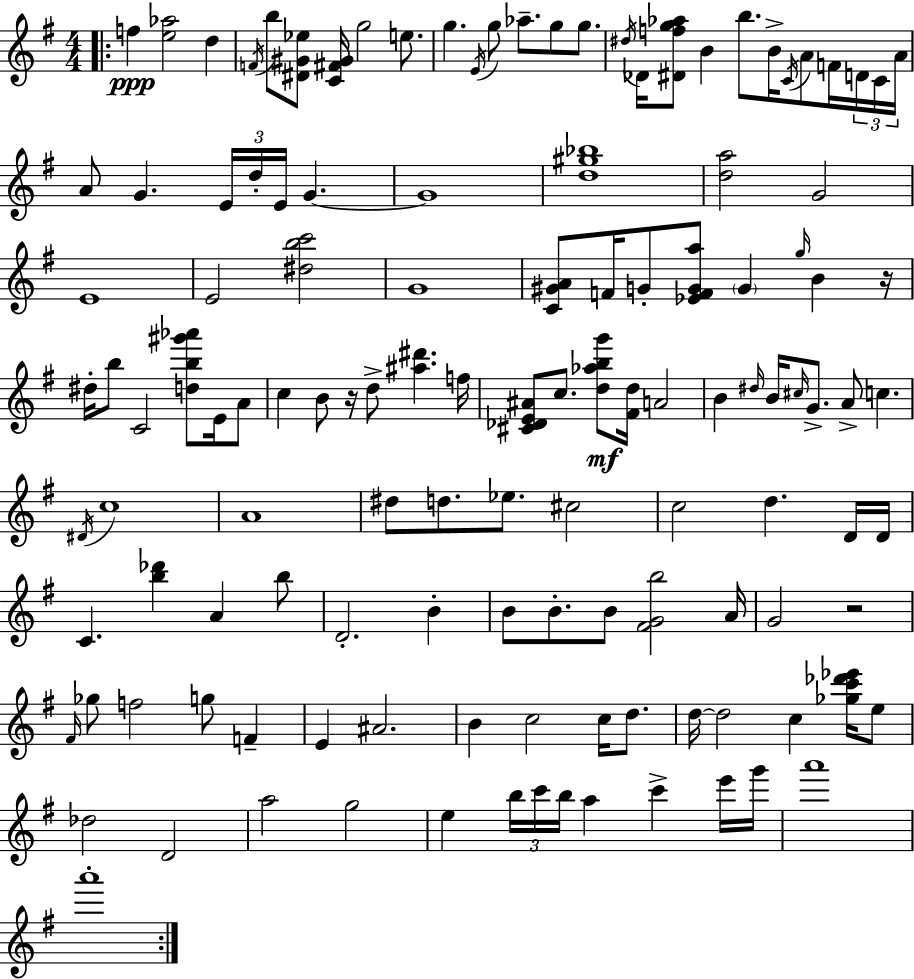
{
  \clef treble
  \numericTimeSignature
  \time 4/4
  \key g \major
  \repeat volta 2 { \bar ".|:" f''4\ppp <e'' aes''>2 d''4 | \acciaccatura { f'16 } b''8 <dis' gis' ees''>8 <c' fis' gis'>16 g''2 e''8. | g''4. \acciaccatura { e'16 } g''8 aes''8.-- g''8 g''8. | \acciaccatura { dis''16 } des'16 <dis' f'' g'' aes''>8 b'4 b''8. b'16-> \acciaccatura { c'16 } a'8 f'16 \tuplet 3/2 { d'16 c'16 a'16 } | \break a'8 g'4. \tuplet 3/2 { e'16 d''16-. e'16 } g'4.~ | g'1 | <d'' gis'' bes''>1 | <d'' a''>2 g'2 | \break e'1 | e'2 <dis'' b'' c'''>2 | g'1 | <c' gis' a'>8 f'16 g'8-. <ees' f' g' a''>8 \parenthesize g'4 \grace { g''16 } b'4 r16 | \break dis''16-. b''8 c'2 <d'' b'' gis''' aes'''>8 e'16 a'8 | c''4 b'8 r16 d''8-> <ais'' dis'''>4. f''16 | <cis' des' e' ais'>8 c''8. <d'' aes'' b'' g'''>8\mf <fis' d''>16 a'2 | b'4 \grace { dis''16 } b'16 \grace { cis''16 } g'8.-> a'8-> c''4. | \break \acciaccatura { dis'16 } c''1 | a'1 | dis''8 d''8. ees''8. cis''2 | c''2 d''4. d'16 d'16 | \break c'4. <b'' des'''>4 a'4 b''8 | d'2.-. b'4-. | b'8 b'8.-. b'8 <fis' g' b''>2 a'16 | g'2 r2 | \break \grace { fis'16 } ges''8 f''2 g''8 f'4-- | e'4 ais'2. | b'4 c''2 c''16 d''8. | d''16~ d''2 c''4 <ges'' c''' des''' ees'''>16 e''8 | \break des''2 d'2 | a''2 g''2 | e''4 \tuplet 3/2 { b''16 c'''16 b''16 } a''4 c'''4-> e'''16 g'''16 | a'''1 | \break a'''1-. | }
}